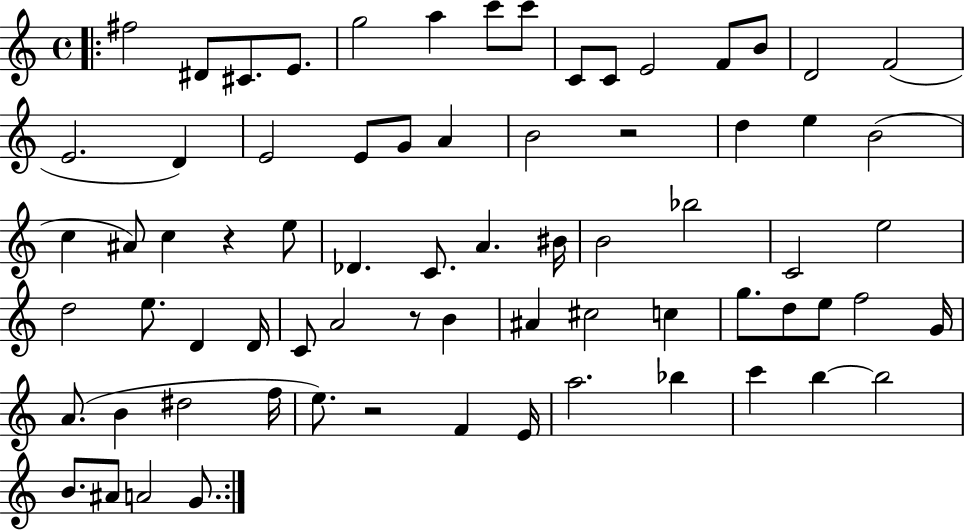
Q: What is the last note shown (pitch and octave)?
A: G4